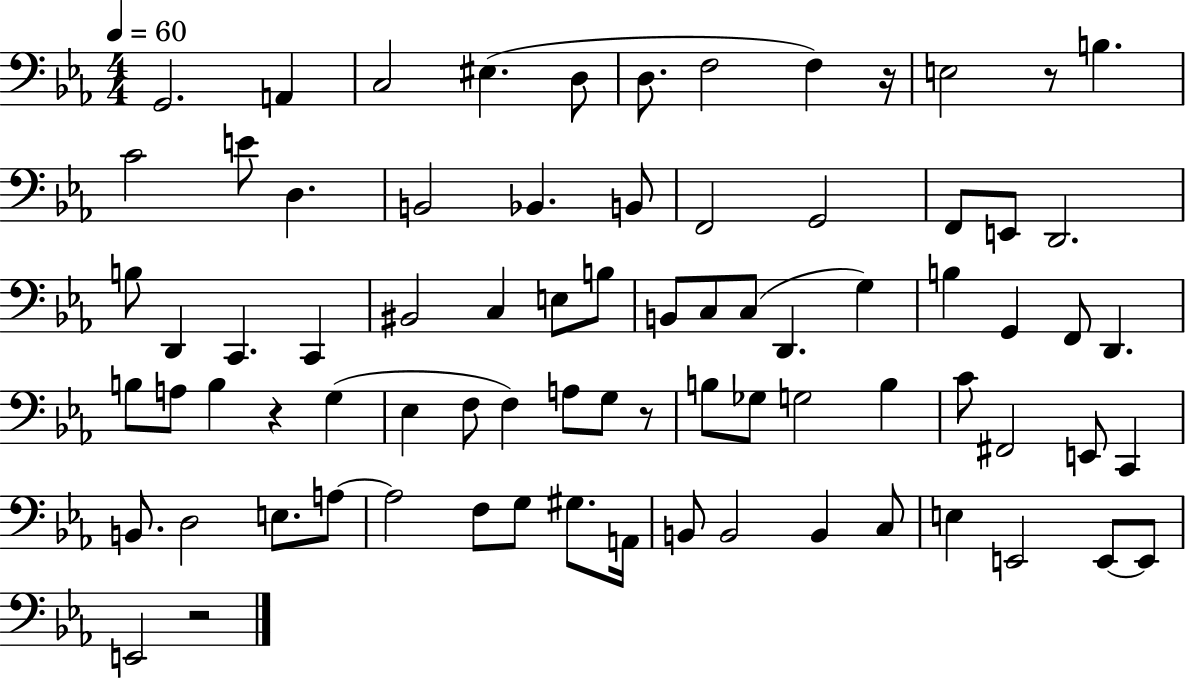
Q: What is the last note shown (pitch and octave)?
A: E2